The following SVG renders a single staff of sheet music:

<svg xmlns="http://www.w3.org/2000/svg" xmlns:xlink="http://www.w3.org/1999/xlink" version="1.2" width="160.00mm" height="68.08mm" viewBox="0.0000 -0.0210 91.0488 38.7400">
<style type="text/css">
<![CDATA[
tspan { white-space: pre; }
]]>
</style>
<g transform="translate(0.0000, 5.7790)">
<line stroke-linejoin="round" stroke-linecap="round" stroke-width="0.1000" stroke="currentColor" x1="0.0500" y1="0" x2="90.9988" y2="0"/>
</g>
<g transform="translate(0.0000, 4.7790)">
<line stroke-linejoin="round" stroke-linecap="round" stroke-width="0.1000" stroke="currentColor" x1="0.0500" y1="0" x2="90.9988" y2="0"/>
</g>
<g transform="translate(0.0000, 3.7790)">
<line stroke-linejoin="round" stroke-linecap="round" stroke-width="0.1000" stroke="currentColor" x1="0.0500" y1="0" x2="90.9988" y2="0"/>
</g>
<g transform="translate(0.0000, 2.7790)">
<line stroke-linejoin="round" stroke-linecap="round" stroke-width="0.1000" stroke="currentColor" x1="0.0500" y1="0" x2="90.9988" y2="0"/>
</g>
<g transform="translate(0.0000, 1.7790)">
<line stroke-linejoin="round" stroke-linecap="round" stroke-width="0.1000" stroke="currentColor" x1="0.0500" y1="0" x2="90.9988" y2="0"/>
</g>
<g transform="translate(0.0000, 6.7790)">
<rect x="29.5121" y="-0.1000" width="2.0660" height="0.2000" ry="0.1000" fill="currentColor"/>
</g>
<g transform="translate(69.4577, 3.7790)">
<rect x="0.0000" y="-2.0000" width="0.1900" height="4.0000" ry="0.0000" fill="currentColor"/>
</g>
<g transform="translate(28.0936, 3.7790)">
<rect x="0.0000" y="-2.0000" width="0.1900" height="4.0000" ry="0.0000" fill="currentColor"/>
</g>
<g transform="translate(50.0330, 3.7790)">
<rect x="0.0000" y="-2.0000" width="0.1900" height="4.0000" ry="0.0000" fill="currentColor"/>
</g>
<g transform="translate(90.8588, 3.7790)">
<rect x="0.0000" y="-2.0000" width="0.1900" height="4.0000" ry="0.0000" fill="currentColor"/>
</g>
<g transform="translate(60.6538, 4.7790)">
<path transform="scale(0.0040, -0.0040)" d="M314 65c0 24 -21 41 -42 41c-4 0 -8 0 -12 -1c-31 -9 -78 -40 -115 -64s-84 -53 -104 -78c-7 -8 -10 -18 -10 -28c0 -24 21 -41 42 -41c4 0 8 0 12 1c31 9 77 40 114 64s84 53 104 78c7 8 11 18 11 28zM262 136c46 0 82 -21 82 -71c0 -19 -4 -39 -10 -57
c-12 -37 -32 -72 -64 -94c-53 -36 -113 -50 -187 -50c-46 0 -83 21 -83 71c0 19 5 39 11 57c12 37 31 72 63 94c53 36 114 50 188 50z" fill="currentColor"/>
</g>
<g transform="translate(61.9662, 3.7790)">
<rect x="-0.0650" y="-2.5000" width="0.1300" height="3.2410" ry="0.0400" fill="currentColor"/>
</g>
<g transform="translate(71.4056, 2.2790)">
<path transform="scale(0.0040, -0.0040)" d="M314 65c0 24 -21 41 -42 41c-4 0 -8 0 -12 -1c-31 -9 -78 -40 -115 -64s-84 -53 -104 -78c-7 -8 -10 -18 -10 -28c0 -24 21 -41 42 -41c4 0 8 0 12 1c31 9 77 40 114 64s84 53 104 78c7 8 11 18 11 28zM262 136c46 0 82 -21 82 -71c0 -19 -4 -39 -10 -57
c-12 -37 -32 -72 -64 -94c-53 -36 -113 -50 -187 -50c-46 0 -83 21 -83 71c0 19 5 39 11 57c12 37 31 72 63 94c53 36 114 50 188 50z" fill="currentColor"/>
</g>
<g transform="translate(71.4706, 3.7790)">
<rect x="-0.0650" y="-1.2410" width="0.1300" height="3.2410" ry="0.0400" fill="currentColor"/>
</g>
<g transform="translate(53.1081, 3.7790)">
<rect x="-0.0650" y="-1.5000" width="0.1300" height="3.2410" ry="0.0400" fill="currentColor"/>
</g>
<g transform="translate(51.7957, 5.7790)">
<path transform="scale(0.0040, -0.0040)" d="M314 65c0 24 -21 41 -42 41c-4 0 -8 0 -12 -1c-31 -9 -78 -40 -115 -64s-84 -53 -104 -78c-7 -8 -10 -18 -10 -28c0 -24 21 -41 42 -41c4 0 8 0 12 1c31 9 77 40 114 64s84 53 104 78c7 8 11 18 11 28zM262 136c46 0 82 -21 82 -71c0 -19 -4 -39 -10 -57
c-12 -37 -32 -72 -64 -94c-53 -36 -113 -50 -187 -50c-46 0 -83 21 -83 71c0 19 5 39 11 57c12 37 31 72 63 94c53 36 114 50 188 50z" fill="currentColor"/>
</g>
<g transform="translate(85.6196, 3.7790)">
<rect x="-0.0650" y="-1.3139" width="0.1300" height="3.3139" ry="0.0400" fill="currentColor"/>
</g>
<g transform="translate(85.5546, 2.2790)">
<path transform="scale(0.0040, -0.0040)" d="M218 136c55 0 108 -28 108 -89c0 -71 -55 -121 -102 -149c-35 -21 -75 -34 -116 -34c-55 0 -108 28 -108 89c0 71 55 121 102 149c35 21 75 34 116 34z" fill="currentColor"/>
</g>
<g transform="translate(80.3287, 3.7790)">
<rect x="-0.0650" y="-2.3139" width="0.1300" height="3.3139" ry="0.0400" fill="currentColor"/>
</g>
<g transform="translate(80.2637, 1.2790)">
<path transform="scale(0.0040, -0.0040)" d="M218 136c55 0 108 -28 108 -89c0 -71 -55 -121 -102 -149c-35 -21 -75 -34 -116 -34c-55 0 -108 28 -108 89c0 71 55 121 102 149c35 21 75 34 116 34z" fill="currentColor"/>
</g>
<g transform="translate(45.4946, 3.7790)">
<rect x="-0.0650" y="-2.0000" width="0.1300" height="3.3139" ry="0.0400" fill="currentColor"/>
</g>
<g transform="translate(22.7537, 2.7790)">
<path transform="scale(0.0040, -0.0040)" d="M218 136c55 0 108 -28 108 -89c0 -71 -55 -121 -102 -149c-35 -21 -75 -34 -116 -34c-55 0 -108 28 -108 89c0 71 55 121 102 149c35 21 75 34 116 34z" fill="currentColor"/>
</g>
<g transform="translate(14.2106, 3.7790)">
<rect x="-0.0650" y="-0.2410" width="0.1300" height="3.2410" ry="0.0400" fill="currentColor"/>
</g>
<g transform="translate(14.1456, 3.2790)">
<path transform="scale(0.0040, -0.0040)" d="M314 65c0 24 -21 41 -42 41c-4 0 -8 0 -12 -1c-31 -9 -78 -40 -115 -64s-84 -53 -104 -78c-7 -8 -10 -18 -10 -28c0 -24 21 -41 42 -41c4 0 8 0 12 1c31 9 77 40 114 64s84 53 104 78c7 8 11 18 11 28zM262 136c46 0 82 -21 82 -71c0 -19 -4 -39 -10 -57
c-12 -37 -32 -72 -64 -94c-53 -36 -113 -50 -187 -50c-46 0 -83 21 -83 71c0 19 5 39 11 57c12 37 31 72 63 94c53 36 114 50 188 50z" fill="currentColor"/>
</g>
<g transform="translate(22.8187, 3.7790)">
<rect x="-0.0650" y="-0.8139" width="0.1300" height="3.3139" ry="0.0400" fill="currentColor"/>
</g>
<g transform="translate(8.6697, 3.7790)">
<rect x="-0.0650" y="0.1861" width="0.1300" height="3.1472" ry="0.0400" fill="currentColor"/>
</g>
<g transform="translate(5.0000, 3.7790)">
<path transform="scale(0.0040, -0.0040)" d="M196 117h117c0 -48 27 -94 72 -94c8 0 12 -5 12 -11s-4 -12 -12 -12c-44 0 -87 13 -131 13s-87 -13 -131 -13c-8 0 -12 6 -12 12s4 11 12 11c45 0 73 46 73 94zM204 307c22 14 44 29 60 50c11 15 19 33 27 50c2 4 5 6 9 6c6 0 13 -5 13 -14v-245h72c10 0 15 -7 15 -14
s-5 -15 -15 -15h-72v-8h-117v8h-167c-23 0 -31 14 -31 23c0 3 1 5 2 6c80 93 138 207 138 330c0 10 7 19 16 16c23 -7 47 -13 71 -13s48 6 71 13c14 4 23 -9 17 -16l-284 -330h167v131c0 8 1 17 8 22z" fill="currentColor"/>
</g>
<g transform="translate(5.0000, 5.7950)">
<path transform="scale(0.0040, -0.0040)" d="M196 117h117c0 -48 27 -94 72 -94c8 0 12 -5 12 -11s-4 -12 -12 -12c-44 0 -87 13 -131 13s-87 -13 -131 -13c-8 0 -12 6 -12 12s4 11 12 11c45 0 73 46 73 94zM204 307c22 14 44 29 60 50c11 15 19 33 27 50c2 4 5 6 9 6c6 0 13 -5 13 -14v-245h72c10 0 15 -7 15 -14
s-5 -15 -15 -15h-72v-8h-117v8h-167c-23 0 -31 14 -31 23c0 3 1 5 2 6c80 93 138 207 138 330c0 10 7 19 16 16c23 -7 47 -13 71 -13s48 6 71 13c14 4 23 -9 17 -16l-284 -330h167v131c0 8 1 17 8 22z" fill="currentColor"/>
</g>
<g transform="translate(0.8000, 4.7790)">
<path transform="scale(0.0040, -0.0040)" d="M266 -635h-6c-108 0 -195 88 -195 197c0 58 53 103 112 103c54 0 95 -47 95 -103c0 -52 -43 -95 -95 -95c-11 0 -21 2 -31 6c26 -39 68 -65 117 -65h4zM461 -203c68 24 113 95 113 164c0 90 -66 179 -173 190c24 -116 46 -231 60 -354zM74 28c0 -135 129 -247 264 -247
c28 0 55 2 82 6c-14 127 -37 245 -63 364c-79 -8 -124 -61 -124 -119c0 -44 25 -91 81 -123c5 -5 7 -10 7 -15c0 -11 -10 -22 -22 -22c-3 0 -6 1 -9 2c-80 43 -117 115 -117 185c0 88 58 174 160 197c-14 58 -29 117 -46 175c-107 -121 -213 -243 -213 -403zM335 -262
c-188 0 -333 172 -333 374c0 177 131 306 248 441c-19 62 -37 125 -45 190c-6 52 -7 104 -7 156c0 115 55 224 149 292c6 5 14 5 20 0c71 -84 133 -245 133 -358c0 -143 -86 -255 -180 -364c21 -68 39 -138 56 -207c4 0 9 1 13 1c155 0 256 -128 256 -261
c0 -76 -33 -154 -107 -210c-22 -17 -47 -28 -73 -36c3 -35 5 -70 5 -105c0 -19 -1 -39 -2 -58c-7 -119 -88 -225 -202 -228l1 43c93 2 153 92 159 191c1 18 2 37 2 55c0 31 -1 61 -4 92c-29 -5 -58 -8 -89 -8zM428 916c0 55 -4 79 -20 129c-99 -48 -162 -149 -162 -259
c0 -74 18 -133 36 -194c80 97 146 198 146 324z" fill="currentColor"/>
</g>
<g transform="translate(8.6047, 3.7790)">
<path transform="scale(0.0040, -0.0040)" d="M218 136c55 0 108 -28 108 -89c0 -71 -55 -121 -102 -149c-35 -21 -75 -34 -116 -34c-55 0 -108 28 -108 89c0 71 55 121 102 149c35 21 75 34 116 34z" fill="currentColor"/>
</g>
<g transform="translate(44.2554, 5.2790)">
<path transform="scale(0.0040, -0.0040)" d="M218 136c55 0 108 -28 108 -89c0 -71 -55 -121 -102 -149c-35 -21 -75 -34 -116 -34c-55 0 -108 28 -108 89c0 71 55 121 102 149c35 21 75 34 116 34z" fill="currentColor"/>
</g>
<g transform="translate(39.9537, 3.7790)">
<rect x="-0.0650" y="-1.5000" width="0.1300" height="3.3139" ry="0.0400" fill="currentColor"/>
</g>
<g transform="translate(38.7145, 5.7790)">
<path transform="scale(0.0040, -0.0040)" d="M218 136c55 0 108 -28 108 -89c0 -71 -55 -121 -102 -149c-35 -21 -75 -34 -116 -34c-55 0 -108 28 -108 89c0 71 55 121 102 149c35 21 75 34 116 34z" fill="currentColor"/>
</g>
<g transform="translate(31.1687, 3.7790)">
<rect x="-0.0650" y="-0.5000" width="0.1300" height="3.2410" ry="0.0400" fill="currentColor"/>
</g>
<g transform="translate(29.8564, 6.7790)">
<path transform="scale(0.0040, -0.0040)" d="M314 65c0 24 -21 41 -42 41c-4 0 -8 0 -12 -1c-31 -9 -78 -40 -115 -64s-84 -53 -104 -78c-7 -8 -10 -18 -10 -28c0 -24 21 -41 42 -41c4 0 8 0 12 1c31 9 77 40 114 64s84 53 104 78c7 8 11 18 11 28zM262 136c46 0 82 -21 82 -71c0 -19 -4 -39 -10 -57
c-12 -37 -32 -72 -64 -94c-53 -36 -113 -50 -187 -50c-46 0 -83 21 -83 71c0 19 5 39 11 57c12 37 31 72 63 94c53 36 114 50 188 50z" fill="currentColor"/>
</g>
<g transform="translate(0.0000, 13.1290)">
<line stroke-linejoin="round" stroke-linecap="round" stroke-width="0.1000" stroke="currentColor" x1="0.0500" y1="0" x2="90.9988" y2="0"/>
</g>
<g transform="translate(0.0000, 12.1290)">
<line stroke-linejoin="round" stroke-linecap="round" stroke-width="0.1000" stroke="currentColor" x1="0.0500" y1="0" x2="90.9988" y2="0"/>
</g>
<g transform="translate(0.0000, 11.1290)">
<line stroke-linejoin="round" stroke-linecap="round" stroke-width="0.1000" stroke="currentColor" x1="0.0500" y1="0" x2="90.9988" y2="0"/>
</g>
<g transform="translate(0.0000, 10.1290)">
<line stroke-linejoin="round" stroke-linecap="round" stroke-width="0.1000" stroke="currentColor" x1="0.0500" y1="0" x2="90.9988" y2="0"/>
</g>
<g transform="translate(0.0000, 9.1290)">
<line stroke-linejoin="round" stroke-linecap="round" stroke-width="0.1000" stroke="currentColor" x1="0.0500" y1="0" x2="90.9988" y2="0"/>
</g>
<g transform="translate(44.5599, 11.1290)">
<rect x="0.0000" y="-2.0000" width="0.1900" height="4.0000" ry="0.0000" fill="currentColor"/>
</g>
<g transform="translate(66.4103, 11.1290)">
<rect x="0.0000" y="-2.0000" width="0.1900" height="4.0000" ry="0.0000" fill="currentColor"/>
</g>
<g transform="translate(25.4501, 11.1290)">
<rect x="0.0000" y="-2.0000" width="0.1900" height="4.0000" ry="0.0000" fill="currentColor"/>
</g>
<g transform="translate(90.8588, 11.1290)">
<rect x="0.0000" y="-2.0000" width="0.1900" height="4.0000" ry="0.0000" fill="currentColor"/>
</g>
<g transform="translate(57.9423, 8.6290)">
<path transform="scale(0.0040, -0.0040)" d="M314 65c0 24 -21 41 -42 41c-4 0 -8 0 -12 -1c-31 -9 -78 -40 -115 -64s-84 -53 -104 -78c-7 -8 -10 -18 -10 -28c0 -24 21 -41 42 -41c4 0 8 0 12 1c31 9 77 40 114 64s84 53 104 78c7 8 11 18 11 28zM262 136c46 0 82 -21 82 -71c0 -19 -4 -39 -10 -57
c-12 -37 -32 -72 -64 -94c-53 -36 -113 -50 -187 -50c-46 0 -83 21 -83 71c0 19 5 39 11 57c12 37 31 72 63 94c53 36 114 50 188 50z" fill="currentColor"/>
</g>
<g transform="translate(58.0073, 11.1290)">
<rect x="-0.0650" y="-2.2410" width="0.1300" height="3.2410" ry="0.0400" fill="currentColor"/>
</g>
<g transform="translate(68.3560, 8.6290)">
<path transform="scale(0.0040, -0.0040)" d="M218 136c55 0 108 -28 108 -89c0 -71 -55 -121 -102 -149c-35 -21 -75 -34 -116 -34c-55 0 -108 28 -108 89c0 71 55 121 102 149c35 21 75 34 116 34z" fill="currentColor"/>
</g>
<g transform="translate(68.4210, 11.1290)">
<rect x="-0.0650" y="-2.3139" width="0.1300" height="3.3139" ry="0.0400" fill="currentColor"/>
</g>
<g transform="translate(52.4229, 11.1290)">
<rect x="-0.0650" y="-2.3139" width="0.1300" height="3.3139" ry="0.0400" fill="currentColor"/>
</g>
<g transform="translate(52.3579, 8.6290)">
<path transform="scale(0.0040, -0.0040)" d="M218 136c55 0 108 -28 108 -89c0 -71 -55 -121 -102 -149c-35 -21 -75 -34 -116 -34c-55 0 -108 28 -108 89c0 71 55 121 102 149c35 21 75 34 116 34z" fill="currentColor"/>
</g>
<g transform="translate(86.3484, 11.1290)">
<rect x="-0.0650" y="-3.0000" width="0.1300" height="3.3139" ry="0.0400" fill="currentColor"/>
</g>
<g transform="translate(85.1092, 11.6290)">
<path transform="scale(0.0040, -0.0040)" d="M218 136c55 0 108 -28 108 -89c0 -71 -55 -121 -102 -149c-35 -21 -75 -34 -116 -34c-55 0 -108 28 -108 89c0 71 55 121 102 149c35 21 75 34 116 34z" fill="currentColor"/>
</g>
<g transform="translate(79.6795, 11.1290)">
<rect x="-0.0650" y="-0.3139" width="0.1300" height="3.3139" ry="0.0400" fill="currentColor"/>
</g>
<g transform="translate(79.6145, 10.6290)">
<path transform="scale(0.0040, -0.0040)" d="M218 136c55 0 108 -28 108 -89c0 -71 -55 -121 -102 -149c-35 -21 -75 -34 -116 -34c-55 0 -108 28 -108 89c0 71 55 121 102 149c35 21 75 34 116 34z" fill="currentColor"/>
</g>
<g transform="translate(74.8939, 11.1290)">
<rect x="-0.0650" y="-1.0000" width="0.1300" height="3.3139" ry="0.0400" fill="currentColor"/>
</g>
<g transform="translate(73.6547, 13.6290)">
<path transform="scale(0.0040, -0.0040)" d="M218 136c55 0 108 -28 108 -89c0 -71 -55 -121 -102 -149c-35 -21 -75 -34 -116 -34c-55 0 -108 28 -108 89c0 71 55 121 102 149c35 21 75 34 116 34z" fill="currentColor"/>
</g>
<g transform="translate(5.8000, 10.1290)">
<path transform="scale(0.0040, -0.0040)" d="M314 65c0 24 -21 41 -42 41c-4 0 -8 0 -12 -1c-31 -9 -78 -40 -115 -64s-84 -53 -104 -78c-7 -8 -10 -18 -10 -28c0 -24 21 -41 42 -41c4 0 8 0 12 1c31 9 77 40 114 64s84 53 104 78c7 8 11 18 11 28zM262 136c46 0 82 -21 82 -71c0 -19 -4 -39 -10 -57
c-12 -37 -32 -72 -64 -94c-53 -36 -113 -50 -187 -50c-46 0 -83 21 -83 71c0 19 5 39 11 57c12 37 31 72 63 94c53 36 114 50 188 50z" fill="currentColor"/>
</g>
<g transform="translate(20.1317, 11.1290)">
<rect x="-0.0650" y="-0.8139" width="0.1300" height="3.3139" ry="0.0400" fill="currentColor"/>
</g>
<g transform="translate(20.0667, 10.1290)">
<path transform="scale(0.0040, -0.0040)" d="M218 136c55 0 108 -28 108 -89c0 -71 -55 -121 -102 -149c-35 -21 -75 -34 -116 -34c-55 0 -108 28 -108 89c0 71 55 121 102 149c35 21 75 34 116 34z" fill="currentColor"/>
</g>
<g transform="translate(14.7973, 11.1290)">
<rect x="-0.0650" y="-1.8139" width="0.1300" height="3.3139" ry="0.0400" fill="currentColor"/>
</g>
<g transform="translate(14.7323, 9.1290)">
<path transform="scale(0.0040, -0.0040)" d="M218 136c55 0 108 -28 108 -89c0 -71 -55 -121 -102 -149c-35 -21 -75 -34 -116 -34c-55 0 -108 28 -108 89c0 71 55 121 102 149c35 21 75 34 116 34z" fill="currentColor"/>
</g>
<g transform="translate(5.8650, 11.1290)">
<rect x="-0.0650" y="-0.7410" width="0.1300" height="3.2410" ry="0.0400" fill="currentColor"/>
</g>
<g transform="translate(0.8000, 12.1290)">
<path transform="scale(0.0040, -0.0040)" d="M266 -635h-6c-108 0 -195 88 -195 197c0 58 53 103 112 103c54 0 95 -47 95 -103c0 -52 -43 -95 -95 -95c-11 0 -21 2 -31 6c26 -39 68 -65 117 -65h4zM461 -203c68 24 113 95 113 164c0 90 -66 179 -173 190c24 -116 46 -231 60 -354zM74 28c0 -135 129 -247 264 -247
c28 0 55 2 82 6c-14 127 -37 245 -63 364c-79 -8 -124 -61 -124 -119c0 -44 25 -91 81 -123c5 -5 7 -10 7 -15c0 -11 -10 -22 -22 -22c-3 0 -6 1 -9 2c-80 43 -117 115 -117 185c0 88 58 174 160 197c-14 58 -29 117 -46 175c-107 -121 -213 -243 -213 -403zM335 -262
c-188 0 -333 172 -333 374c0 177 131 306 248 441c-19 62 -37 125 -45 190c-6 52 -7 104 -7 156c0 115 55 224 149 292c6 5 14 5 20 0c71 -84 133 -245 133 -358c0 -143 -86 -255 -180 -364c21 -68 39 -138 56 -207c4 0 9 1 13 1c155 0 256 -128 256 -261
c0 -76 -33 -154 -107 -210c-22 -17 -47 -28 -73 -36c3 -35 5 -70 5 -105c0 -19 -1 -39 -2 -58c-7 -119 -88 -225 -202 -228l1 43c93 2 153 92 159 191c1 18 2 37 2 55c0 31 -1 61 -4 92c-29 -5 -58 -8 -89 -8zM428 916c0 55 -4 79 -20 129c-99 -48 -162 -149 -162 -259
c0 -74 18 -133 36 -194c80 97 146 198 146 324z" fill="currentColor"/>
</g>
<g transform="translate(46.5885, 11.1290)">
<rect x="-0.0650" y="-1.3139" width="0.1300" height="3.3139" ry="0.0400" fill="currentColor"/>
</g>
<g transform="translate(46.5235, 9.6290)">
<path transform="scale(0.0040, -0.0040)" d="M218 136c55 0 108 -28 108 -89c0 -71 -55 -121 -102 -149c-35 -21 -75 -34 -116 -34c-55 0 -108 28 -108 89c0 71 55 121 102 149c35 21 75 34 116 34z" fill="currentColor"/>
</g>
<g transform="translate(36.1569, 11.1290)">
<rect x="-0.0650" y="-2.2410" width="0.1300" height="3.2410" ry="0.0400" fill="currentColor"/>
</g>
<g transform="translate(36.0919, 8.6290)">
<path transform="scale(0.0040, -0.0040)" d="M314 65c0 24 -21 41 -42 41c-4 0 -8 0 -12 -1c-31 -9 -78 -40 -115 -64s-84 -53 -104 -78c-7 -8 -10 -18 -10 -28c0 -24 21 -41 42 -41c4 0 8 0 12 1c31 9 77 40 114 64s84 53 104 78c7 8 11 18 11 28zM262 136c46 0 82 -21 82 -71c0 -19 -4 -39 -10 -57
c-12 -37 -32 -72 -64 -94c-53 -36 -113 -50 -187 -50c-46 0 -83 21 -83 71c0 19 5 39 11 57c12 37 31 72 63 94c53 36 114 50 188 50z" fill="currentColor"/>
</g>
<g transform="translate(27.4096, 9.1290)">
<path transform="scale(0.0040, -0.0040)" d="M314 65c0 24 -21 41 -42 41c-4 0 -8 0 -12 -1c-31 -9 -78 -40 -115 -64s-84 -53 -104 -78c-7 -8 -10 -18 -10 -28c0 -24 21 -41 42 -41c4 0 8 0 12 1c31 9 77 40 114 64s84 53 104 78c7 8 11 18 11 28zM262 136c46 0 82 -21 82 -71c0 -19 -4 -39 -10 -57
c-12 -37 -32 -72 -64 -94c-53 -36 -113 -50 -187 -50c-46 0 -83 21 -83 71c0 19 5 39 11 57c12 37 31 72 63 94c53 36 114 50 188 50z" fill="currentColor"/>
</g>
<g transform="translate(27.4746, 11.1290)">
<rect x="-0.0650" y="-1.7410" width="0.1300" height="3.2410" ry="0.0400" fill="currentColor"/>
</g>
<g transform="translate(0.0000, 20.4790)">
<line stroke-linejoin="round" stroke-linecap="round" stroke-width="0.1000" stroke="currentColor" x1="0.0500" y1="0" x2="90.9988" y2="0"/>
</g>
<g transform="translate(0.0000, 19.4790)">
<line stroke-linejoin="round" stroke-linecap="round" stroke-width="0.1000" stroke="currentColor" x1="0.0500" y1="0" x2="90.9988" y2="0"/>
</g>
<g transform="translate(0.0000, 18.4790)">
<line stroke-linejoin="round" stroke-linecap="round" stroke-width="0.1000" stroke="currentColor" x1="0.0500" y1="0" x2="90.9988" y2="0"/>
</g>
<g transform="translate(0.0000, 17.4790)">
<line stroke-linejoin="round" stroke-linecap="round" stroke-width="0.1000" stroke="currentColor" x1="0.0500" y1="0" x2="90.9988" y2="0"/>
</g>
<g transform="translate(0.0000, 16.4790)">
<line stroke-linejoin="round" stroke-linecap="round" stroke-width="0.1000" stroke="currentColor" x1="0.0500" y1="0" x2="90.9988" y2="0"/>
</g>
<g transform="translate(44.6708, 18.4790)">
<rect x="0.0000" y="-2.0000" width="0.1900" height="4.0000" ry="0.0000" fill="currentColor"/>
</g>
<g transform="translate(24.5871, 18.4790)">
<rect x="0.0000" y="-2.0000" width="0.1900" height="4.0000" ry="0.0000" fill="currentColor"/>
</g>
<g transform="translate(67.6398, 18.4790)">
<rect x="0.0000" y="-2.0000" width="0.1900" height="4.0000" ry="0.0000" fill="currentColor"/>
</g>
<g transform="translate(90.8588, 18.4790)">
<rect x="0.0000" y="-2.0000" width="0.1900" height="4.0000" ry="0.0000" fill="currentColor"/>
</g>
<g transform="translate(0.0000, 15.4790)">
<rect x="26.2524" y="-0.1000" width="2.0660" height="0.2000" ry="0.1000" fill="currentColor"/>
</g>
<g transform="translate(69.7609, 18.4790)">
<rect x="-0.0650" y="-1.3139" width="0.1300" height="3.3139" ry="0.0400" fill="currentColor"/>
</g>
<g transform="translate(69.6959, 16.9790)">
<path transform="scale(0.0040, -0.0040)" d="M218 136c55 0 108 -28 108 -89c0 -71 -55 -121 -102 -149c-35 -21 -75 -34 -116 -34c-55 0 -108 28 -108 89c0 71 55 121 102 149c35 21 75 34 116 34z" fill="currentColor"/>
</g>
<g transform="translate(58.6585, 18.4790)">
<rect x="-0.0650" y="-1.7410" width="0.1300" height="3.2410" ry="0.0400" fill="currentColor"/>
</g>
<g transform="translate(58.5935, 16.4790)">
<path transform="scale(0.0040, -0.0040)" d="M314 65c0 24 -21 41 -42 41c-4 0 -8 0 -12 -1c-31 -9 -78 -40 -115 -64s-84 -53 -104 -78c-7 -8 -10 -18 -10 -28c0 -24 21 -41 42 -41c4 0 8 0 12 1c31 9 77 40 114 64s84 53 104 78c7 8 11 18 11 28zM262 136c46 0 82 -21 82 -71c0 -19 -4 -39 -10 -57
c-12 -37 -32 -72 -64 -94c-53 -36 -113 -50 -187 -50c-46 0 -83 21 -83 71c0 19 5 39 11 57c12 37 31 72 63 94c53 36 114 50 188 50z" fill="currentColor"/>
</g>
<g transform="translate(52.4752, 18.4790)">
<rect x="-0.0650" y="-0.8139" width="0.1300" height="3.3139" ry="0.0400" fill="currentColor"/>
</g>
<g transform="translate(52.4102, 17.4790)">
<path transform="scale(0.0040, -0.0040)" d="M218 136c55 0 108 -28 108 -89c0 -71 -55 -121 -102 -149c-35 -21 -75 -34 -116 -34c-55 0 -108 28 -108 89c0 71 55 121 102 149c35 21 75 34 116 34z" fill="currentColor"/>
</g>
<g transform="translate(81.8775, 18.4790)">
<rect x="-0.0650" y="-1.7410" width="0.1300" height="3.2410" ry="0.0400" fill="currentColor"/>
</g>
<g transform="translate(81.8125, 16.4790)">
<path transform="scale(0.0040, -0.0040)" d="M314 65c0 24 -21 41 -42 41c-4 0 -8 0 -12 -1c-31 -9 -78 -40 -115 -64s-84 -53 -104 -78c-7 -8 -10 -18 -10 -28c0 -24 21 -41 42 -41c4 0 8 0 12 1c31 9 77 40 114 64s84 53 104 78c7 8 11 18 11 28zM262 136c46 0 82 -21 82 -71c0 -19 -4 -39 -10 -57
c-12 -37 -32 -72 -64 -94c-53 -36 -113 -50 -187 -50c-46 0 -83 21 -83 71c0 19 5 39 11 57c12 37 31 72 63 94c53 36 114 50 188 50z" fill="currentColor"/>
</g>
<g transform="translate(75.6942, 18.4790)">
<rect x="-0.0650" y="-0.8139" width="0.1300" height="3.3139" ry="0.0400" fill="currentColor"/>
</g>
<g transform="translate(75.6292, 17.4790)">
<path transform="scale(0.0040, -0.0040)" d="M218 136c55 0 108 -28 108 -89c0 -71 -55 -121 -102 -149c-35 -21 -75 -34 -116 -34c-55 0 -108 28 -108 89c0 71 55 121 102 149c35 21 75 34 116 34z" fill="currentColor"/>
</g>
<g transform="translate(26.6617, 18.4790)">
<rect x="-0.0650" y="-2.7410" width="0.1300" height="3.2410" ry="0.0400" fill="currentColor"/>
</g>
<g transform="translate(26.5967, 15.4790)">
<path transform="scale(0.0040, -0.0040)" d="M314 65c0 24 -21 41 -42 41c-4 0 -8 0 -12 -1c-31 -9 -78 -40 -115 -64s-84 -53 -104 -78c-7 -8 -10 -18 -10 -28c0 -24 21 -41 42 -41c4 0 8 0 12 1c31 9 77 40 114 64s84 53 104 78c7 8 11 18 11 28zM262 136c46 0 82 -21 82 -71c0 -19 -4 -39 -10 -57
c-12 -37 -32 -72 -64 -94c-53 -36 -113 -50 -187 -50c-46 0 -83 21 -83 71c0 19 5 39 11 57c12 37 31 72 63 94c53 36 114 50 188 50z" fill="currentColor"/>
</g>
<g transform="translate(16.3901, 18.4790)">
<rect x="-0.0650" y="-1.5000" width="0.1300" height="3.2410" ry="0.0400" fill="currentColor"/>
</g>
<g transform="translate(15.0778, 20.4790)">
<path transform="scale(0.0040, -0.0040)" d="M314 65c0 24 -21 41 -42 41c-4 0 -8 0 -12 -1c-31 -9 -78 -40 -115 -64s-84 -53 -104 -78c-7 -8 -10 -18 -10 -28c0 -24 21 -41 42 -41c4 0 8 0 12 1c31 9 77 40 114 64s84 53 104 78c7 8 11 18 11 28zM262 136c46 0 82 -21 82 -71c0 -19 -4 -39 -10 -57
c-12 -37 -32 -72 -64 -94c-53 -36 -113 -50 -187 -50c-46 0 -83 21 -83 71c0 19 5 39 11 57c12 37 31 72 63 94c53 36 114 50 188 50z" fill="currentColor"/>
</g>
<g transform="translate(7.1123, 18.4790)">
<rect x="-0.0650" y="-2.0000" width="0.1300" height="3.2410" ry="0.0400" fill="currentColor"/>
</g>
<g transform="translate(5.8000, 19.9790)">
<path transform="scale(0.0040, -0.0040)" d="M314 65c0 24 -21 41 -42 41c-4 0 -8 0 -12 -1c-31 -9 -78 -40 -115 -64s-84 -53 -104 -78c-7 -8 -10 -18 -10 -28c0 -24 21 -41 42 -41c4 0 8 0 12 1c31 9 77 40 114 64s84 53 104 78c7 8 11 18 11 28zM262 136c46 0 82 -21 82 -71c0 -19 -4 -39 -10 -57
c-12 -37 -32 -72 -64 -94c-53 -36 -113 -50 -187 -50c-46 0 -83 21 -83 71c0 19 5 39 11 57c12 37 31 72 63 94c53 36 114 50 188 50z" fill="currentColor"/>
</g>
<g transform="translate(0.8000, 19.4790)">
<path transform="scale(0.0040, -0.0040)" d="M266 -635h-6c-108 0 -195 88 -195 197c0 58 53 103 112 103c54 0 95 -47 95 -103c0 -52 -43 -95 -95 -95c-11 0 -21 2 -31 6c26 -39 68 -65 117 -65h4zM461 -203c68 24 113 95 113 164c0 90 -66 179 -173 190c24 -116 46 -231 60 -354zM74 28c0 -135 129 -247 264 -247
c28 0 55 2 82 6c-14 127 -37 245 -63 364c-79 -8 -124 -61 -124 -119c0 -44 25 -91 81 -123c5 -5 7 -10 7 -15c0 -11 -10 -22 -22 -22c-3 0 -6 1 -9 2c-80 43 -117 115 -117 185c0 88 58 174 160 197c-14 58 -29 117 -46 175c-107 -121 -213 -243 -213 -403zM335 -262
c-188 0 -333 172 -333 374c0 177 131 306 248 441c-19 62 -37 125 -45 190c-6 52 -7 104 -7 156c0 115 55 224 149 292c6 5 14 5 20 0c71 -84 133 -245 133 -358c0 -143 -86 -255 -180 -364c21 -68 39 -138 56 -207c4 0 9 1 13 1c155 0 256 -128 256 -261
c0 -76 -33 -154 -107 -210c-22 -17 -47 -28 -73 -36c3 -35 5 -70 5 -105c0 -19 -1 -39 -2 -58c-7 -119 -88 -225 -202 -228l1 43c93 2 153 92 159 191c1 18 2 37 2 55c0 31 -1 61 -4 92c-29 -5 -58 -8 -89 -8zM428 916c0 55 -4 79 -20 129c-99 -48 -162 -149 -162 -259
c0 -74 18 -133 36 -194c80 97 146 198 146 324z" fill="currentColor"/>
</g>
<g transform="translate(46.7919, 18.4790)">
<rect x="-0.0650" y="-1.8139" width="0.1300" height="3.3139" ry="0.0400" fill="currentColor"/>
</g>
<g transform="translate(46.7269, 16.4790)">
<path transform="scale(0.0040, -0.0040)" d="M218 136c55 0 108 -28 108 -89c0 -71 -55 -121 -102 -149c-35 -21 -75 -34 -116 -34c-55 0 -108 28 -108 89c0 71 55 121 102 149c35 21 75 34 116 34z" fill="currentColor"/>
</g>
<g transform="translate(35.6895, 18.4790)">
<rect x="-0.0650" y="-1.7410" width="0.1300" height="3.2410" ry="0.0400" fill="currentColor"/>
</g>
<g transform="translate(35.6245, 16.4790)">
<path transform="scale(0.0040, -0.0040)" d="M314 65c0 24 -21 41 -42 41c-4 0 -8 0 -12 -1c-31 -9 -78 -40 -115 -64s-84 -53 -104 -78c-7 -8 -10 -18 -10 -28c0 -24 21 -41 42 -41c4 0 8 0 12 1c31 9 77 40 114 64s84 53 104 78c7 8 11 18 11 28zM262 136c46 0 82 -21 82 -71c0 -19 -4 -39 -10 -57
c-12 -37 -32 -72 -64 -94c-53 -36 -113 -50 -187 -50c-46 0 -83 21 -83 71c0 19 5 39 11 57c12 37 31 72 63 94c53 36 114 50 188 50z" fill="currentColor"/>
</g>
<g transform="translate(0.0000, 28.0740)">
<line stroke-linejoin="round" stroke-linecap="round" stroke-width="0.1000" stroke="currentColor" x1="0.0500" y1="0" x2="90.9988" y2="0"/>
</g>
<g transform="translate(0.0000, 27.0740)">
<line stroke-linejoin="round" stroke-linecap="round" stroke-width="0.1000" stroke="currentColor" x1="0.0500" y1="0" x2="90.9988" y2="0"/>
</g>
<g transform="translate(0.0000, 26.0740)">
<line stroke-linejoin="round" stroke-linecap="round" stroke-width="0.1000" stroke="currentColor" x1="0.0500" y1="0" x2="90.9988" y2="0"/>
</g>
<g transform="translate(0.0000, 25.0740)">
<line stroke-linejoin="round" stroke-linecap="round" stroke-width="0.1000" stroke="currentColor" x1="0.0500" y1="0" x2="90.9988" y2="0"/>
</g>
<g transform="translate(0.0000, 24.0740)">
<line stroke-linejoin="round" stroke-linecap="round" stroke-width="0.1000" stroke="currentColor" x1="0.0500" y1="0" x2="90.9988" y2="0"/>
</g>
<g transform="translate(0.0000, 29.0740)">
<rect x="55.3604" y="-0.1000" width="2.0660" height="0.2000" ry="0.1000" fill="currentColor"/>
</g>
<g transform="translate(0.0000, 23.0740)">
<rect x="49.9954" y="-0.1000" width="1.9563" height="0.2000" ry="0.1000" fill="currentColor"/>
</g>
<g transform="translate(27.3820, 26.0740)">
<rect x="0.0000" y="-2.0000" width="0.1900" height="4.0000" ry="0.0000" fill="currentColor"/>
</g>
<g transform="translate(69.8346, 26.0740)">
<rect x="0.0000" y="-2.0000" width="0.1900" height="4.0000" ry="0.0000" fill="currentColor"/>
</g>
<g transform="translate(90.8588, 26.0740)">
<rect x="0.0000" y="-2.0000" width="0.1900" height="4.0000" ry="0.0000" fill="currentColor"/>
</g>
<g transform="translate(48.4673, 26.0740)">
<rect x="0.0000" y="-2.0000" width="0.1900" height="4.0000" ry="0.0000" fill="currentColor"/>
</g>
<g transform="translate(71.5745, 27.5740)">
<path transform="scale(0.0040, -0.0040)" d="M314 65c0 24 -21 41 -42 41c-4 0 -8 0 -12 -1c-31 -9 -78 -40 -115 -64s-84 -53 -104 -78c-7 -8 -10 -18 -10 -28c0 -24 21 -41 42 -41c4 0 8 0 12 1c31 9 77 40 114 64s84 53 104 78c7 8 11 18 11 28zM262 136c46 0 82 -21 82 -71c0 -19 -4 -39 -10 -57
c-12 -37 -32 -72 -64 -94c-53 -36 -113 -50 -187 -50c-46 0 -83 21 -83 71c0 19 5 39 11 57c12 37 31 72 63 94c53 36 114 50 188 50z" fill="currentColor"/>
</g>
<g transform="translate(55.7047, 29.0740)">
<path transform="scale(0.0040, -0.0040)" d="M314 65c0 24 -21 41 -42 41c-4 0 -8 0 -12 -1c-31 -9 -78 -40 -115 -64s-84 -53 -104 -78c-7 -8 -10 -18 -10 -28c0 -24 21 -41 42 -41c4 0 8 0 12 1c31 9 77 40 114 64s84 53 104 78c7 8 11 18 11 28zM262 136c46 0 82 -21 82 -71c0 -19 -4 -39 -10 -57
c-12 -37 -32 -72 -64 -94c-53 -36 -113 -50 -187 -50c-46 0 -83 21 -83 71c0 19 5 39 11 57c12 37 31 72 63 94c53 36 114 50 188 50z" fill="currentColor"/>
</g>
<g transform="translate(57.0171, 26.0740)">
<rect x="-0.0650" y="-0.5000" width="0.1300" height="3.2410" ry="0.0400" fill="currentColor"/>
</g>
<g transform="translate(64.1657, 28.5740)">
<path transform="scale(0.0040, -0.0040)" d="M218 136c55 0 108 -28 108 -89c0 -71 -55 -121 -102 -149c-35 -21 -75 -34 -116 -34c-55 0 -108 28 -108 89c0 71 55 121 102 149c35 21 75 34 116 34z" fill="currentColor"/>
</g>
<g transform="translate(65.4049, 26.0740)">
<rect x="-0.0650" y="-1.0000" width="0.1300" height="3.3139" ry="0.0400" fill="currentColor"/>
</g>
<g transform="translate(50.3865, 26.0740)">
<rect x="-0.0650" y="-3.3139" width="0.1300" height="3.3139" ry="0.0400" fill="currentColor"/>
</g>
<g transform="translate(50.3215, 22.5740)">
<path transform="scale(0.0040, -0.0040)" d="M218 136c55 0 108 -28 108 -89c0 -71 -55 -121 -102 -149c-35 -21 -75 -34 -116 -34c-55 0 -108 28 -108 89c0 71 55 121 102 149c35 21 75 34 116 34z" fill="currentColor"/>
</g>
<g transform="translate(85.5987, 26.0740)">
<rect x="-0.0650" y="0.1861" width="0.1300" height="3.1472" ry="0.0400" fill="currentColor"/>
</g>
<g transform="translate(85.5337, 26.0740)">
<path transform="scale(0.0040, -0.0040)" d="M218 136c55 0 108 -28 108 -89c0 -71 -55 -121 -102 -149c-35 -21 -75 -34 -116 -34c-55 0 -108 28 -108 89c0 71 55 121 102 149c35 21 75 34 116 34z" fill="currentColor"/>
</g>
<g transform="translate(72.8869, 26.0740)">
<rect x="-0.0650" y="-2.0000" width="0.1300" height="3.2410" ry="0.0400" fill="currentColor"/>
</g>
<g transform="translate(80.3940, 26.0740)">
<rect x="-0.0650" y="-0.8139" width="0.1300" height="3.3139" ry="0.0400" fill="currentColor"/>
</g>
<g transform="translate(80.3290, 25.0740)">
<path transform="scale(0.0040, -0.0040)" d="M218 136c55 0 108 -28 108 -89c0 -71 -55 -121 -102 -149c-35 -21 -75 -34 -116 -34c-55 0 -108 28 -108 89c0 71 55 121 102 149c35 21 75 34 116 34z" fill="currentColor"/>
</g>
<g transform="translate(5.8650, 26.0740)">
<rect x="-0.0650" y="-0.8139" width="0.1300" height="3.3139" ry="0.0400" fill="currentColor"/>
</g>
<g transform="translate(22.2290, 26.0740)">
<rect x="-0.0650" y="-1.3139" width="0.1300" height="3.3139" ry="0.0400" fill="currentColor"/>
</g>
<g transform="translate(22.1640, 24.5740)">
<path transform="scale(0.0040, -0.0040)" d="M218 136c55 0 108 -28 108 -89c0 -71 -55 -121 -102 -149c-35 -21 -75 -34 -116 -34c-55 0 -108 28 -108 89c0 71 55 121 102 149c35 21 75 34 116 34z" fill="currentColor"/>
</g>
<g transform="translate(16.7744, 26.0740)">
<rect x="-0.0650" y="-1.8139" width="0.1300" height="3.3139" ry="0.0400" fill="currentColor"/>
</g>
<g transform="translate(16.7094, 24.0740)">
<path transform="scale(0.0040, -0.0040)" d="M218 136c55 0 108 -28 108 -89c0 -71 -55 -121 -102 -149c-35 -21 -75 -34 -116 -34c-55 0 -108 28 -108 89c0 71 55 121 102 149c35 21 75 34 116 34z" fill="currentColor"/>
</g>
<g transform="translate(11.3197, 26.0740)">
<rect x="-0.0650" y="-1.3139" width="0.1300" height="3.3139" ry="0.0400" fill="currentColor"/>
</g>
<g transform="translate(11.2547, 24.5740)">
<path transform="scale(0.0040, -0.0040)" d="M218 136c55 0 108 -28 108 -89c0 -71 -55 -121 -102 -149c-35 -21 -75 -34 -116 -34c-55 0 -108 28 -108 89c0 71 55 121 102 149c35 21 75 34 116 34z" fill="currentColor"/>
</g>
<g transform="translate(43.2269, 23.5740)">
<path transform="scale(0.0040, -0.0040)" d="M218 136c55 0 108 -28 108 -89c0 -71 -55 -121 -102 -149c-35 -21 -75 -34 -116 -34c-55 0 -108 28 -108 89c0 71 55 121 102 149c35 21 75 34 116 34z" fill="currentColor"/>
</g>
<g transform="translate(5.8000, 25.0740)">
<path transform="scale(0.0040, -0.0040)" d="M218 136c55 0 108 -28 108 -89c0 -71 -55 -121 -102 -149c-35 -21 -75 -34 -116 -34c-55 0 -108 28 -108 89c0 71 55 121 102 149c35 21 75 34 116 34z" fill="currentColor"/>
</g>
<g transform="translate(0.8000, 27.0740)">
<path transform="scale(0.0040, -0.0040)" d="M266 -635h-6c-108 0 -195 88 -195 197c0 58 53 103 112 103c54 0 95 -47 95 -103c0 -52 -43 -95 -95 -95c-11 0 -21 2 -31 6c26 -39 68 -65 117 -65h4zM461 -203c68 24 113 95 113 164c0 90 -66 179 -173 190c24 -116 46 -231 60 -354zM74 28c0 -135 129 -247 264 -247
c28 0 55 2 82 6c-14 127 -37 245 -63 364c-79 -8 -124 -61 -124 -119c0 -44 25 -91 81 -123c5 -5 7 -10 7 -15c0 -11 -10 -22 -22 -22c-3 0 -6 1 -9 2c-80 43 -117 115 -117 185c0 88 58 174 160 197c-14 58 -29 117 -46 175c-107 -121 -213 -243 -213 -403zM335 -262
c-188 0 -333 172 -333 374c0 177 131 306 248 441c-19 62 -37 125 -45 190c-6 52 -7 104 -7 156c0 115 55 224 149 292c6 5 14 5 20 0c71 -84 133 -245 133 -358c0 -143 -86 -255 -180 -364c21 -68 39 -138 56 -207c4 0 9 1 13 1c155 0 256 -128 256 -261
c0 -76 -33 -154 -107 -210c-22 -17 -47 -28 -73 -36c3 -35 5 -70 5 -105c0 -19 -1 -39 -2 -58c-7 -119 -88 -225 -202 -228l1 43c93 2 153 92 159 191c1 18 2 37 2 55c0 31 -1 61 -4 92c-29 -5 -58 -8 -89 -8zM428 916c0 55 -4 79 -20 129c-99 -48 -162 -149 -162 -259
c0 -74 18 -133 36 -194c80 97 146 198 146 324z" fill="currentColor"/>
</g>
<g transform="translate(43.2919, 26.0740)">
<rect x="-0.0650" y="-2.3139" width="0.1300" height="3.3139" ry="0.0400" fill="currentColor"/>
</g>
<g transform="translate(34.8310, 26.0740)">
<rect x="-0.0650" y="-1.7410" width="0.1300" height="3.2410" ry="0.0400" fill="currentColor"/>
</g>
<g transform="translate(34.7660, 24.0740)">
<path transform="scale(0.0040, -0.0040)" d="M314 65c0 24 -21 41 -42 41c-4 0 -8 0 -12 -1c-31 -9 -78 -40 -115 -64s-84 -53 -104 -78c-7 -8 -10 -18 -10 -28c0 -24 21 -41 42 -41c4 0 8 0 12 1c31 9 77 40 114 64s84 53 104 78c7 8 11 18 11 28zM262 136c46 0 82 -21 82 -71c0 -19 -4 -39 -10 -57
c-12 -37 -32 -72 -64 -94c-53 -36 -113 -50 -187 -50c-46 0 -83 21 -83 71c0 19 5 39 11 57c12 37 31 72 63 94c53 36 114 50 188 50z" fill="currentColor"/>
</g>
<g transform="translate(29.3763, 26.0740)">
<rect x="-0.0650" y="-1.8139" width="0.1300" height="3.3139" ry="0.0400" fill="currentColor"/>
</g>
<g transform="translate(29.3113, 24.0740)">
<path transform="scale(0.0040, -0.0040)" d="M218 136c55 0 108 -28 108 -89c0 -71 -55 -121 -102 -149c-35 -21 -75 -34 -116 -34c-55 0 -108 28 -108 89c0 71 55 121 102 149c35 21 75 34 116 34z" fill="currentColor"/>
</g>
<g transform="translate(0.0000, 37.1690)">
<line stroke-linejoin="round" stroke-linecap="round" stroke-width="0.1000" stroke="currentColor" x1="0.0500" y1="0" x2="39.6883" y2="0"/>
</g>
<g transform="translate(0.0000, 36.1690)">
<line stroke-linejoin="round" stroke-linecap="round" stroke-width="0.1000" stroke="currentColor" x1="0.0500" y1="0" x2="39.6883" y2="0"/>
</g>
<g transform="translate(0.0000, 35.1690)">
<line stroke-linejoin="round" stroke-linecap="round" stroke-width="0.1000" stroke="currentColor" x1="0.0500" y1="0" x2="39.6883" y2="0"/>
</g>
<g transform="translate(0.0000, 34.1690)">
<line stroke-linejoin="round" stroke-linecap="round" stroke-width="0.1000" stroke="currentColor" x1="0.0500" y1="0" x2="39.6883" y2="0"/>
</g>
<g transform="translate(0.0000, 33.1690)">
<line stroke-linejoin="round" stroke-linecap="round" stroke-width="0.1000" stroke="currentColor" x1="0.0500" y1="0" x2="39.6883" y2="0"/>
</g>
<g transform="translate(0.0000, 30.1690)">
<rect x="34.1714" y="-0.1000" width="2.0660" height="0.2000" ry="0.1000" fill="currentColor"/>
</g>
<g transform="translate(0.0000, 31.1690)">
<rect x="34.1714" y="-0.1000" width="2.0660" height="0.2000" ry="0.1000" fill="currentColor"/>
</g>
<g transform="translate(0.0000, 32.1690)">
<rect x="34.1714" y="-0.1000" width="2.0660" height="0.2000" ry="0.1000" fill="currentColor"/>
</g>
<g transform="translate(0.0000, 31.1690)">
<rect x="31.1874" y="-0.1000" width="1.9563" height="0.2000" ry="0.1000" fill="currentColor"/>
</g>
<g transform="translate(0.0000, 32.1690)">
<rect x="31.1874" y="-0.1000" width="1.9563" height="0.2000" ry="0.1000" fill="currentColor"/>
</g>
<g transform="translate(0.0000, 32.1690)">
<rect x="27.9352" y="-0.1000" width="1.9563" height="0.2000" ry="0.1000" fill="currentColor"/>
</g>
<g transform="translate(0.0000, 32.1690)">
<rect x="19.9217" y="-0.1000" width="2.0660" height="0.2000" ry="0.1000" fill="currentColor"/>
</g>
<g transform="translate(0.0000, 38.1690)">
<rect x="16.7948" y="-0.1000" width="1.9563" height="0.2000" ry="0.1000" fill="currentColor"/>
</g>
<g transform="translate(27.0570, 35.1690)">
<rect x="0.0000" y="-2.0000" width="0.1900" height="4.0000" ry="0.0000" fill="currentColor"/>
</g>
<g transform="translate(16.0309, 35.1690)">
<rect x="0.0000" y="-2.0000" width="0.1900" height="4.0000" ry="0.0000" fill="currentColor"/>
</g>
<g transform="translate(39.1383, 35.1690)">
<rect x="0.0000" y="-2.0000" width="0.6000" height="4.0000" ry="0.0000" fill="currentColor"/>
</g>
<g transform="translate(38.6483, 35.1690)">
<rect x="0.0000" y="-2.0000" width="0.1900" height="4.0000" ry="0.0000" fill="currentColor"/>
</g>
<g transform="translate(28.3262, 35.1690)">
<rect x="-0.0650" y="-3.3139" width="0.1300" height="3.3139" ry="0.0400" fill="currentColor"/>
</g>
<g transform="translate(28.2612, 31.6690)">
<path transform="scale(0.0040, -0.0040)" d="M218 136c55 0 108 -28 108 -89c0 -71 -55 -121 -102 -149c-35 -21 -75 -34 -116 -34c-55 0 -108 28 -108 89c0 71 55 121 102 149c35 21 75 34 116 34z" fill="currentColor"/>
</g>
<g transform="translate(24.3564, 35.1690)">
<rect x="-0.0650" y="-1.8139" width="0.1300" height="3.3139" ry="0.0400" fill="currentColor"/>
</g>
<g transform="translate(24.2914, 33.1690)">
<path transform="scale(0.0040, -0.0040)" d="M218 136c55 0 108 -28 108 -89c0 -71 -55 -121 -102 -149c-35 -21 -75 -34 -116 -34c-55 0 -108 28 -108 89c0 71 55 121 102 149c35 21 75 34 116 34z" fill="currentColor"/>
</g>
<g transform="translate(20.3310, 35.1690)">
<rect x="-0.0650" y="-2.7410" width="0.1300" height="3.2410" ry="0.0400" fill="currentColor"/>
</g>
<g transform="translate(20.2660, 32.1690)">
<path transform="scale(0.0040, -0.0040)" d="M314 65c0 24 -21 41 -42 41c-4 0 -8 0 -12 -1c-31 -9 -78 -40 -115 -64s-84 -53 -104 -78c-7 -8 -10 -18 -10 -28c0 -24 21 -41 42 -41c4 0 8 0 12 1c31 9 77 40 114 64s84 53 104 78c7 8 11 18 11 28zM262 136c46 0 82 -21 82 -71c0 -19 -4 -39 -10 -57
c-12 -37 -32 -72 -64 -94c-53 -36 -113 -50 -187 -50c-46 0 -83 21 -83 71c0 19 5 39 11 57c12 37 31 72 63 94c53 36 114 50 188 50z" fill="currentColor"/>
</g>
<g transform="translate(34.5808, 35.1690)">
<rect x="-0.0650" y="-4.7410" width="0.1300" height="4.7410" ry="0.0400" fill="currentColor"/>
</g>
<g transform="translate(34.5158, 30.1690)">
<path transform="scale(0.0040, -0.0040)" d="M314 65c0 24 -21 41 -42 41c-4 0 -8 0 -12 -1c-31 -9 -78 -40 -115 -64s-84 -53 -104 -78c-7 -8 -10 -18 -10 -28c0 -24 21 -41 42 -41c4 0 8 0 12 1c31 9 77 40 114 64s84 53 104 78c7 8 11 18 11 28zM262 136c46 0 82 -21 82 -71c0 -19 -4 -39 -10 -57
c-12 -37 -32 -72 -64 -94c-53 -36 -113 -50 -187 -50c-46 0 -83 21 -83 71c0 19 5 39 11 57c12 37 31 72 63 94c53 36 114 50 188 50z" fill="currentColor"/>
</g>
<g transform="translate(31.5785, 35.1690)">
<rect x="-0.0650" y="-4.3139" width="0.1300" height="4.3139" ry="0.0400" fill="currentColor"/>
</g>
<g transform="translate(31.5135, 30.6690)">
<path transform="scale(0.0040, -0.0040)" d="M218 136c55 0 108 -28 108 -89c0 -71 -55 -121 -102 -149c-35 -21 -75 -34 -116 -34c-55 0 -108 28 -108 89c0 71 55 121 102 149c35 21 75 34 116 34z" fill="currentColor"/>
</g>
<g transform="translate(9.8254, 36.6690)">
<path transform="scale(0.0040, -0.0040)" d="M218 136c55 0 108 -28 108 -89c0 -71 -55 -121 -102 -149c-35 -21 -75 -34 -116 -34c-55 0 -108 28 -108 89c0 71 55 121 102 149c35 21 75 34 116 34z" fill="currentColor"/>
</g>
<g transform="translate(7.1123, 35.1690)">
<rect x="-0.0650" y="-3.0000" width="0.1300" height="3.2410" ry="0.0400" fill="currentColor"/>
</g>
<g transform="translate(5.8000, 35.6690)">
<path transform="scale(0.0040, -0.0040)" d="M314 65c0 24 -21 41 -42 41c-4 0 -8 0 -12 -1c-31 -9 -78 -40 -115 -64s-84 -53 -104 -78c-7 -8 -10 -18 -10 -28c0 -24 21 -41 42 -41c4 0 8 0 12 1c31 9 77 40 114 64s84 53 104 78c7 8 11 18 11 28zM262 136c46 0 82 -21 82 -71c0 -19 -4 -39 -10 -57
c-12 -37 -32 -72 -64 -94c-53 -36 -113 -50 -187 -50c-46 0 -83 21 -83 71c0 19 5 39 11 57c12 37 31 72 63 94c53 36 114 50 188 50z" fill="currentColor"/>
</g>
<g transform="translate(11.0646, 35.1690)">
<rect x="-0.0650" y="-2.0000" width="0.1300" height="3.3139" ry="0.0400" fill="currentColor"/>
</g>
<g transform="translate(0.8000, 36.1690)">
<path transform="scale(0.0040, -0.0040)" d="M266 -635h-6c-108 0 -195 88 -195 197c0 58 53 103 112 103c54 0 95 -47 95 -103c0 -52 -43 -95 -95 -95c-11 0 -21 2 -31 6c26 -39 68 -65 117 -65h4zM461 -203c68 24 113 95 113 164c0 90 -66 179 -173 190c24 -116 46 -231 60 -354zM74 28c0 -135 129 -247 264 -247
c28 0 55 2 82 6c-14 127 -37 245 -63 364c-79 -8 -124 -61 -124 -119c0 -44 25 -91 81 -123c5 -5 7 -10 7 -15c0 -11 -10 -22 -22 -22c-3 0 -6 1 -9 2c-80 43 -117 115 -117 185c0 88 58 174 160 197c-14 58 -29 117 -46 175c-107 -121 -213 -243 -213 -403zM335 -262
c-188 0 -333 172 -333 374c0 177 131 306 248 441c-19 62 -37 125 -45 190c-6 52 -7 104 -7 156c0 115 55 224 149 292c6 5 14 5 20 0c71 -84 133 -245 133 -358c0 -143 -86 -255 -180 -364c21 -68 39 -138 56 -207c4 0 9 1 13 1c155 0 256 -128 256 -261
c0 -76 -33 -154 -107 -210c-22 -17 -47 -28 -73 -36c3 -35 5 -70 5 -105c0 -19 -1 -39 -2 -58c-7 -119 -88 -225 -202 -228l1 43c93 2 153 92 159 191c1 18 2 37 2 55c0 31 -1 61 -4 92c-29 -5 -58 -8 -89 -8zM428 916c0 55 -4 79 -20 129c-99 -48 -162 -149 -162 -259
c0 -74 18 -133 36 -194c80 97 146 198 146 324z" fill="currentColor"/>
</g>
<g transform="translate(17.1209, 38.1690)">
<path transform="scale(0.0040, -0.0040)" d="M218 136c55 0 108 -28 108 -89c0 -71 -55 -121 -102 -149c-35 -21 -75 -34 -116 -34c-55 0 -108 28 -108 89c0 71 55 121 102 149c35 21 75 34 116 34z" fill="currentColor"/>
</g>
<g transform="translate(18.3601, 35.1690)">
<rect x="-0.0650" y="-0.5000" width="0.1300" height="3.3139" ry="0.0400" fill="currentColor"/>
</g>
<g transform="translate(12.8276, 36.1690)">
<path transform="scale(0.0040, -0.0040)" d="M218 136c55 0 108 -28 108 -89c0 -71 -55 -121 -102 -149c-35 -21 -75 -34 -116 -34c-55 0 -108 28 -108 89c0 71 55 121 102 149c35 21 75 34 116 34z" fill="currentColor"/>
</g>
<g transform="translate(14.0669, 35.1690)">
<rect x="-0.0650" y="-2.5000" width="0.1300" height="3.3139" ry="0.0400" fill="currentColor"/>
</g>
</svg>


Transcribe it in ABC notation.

X:1
T:
M:4/4
L:1/8
K:C
B2 c4 d2 | C4 E2 F2 | E4 G4 | e4 g2 e2 |
d4 f2 d2 | f4 g4 | e2 g2 g4 | g2 D2 c2 A2 |
F4 E4 | a4 f4 | f2 d2 f4 | e2 d2 f4 |
d2 e2 f2 e2 | f2 f4 g2 | b2 C4 D2 | F4 d2 B2 |
A4 F2 G2 | C2 a4 f2 | b2 d'2 e'4 |]